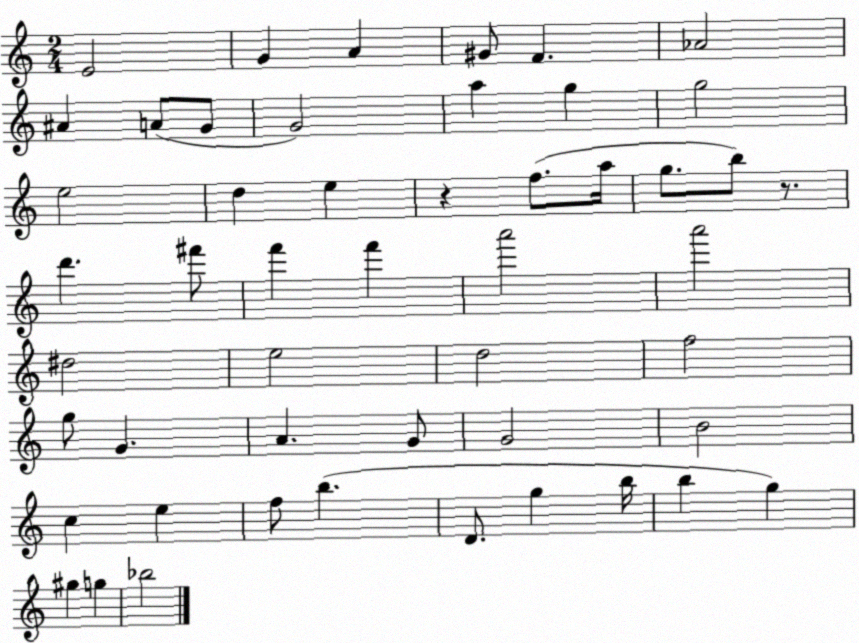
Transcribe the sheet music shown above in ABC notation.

X:1
T:
M:2/4
L:1/8
K:C
E4 | G2 A2 | ^G F3 | _A4 |
^A2 (=A G | G4) | a2 g2 | g4 |
e4 | d2 e2 | z2 (f3/2 a/2 | g3/2 b) z3/2 |
d'3 ^f' | f'2 f'2 | a'4 | a'4 |
^d4 | e4 | d4 | f4 |
g G3 | A3 G | G4 | B4 |
c2 e2 | f (b3 | D3/2 g2 b/2 | b2 g2) |
^g2 =g2 | _b4 |]